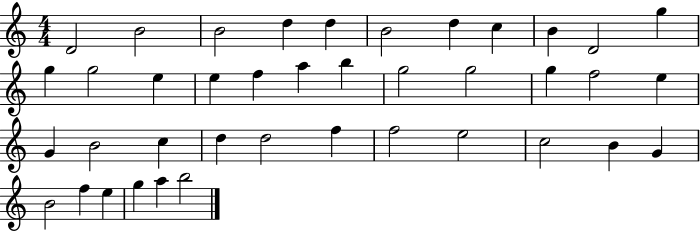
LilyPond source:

{
  \clef treble
  \numericTimeSignature
  \time 4/4
  \key c \major
  d'2 b'2 | b'2 d''4 d''4 | b'2 d''4 c''4 | b'4 d'2 g''4 | \break g''4 g''2 e''4 | e''4 f''4 a''4 b''4 | g''2 g''2 | g''4 f''2 e''4 | \break g'4 b'2 c''4 | d''4 d''2 f''4 | f''2 e''2 | c''2 b'4 g'4 | \break b'2 f''4 e''4 | g''4 a''4 b''2 | \bar "|."
}